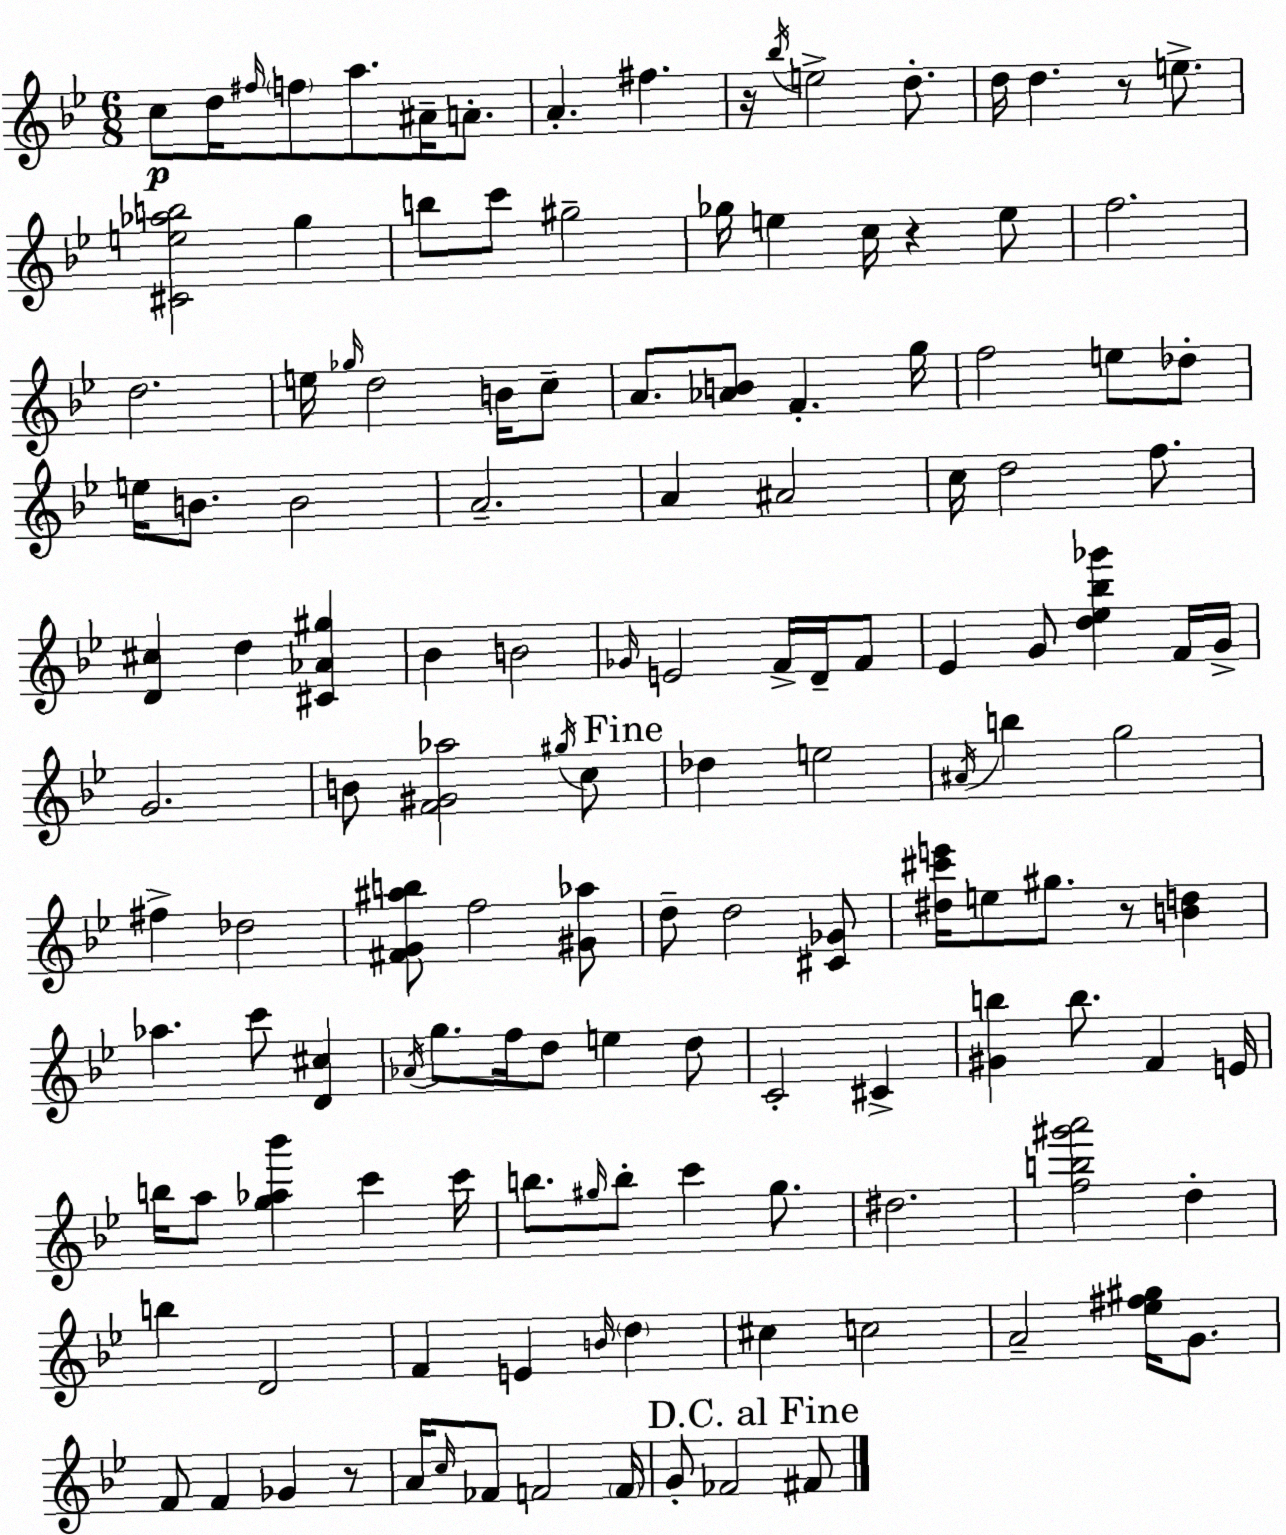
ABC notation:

X:1
T:
M:6/8
L:1/8
K:Gm
!p!c d/2 {^f/2} =f a3/2 !tenuto!^A/2 .=A3/2 | .A3 ^f3 | z/2 {/b/2} !accent!=e4 .d3/2 | d/2 d3 z !accent!=e3/2 |
[^C=e_a=b]4 g2 | =b c' !tenuto!^g4 | _g/2 =e2 c/2 z2 =e | f6 |
d6 | =e/2 {_g/2} d4 =B/2 !tenuto!c | A3/2 [_A=B] .F3 g/2 | f4 =e ._d |
=e/2 =B3/2 =B4 | !tenuto!A6 | A2 ^A4 | c/2 d4 f3/2 |
[D^c]2 d2 [^C_A^g]2 | B2 =B4 | {_G/2} =E4 !accent!F/2 !tenuto!D/2 F | E2 G [deb_g']2 F/2 !accent!=G/2 |
G6 | =B [F^G_a]4 {/^g/2} c "^Fine"| _d2 =e4 | {/^A/2} =b2 g4 |
!accent!^f2 _d4 | [^FG^a=b] =f4 [^G_a] | !tenuto!d d4 [^C_G] | [^d^c'=e']/2 =e ^g3/2 z [=B=d]2 |
_a3 c' [D^c]2 | {/_A/2} g3/2 f/2 d =e2 d | .C4 !accent!^C2 | [^G=b]2 =b3/2 F2 =E/2 |
=b/2 a [g_a_b']2 c'2 c'/2 | =b3/2 {^g/2} .=b c'2 ^g3/2 | ^d6 | [f=b^g'a']4 .d2 |
=b2 D4 | F2 =E2 {=B/2} d2 | ^c2 =c4 | !tenuto!A4 [e^f^g]/2 =G3/2 |
F F2 _G2 z | A/2 {c/2} _F =F4 =F/2 | .G _F4 ^F "^D.C. al Fine"|]